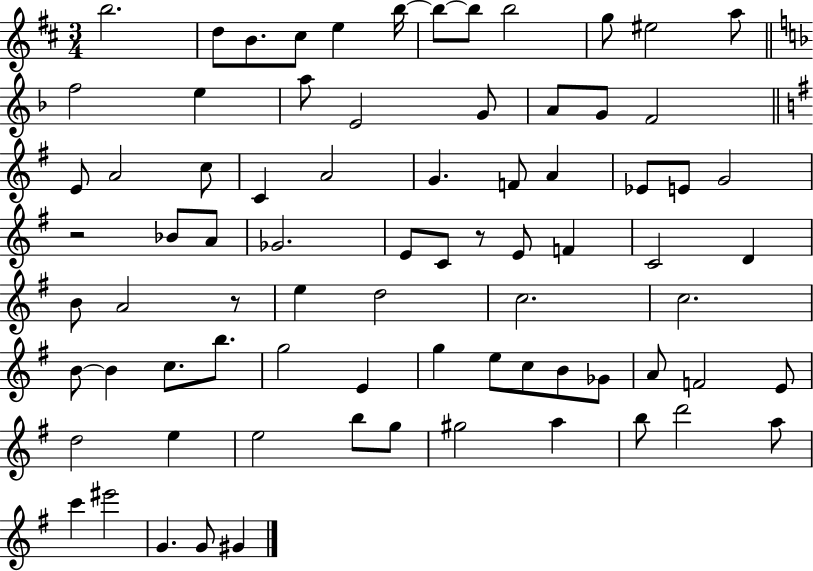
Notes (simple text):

B5/h. D5/e B4/e. C#5/e E5/q B5/s B5/e B5/e B5/h G5/e E#5/h A5/e F5/h E5/q A5/e E4/h G4/e A4/e G4/e F4/h E4/e A4/h C5/e C4/q A4/h G4/q. F4/e A4/q Eb4/e E4/e G4/h R/h Bb4/e A4/e Gb4/h. E4/e C4/e R/e E4/e F4/q C4/h D4/q B4/e A4/h R/e E5/q D5/h C5/h. C5/h. B4/e B4/q C5/e. B5/e. G5/h E4/q G5/q E5/e C5/e B4/e Gb4/e A4/e F4/h E4/e D5/h E5/q E5/h B5/e G5/e G#5/h A5/q B5/e D6/h A5/e C6/q E#6/h G4/q. G4/e G#4/q